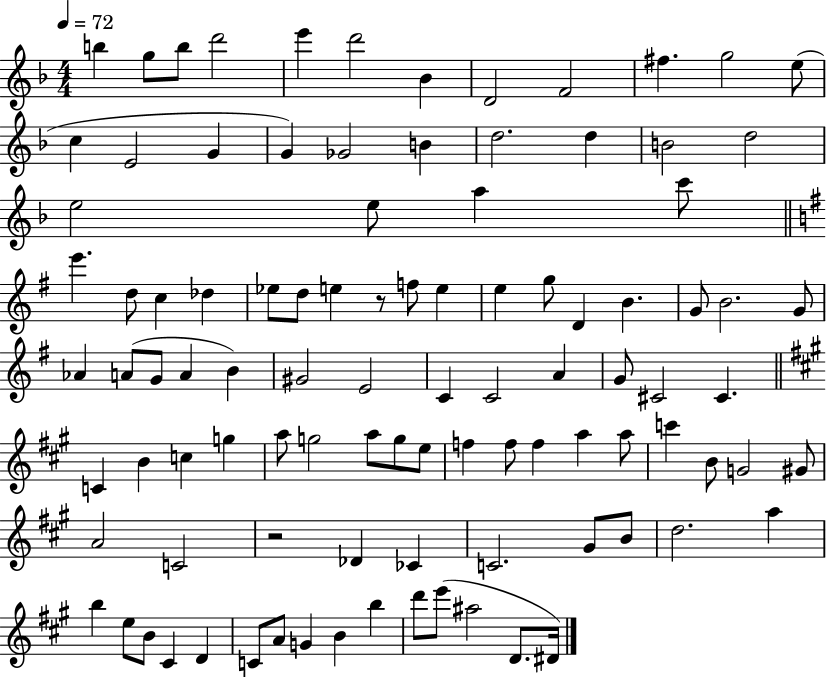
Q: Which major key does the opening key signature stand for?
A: F major